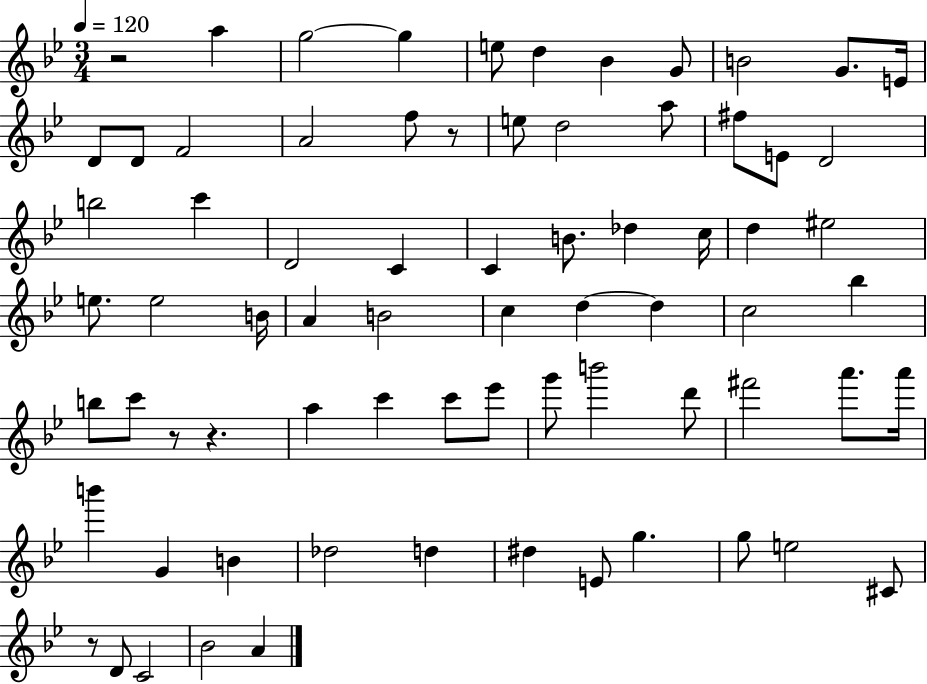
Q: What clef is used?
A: treble